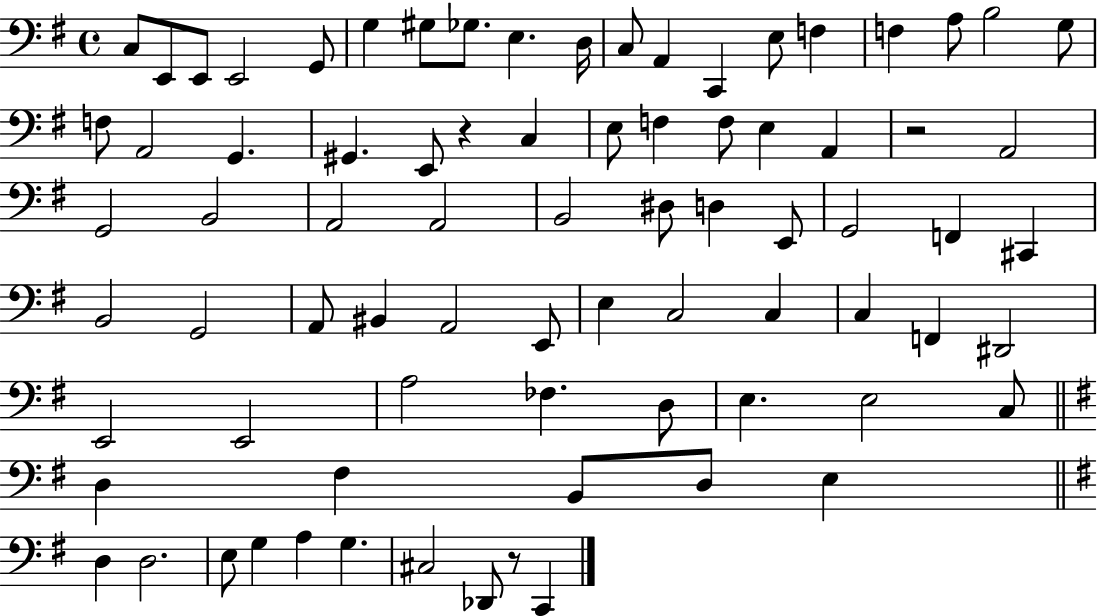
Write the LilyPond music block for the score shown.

{
  \clef bass
  \time 4/4
  \defaultTimeSignature
  \key g \major
  c8 e,8 e,8 e,2 g,8 | g4 gis8 ges8. e4. d16 | c8 a,4 c,4 e8 f4 | f4 a8 b2 g8 | \break f8 a,2 g,4. | gis,4. e,8 r4 c4 | e8 f4 f8 e4 a,4 | r2 a,2 | \break g,2 b,2 | a,2 a,2 | b,2 dis8 d4 e,8 | g,2 f,4 cis,4 | \break b,2 g,2 | a,8 bis,4 a,2 e,8 | e4 c2 c4 | c4 f,4 dis,2 | \break e,2 e,2 | a2 fes4. d8 | e4. e2 c8 | \bar "||" \break \key g \major d4 fis4 b,8 d8 e4 | \bar "||" \break \key g \major d4 d2. | e8 g4 a4 g4. | cis2 des,8 r8 c,4 | \bar "|."
}